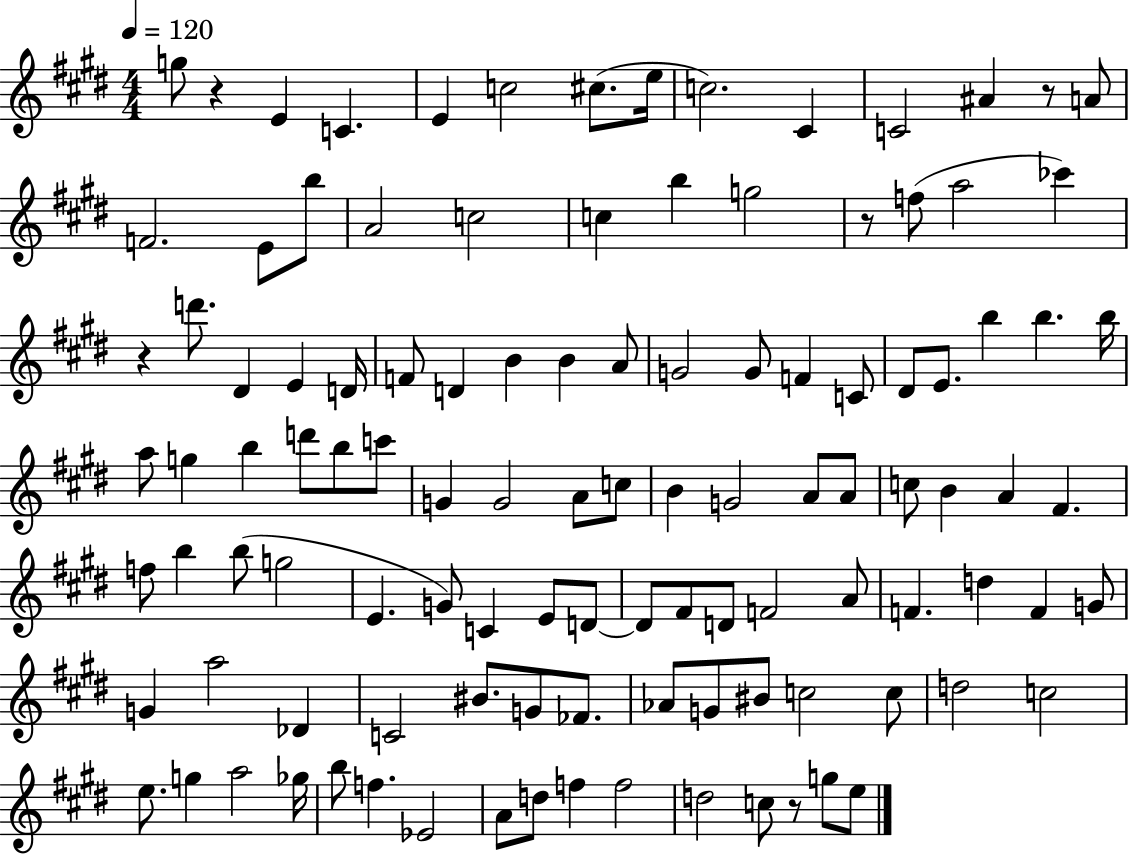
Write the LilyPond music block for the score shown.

{
  \clef treble
  \numericTimeSignature
  \time 4/4
  \key e \major
  \tempo 4 = 120
  g''8 r4 e'4 c'4. | e'4 c''2 cis''8.( e''16 | c''2.) cis'4 | c'2 ais'4 r8 a'8 | \break f'2. e'8 b''8 | a'2 c''2 | c''4 b''4 g''2 | r8 f''8( a''2 ces'''4) | \break r4 d'''8. dis'4 e'4 d'16 | f'8 d'4 b'4 b'4 a'8 | g'2 g'8 f'4 c'8 | dis'8 e'8. b''4 b''4. b''16 | \break a''8 g''4 b''4 d'''8 b''8 c'''8 | g'4 g'2 a'8 c''8 | b'4 g'2 a'8 a'8 | c''8 b'4 a'4 fis'4. | \break f''8 b''4 b''8( g''2 | e'4. g'8) c'4 e'8 d'8~ | d'8 fis'8 d'8 f'2 a'8 | f'4. d''4 f'4 g'8 | \break g'4 a''2 des'4 | c'2 bis'8. g'8 fes'8. | aes'8 g'8 bis'8 c''2 c''8 | d''2 c''2 | \break e''8. g''4 a''2 ges''16 | b''8 f''4. ees'2 | a'8 d''8 f''4 f''2 | d''2 c''8 r8 g''8 e''8 | \break \bar "|."
}